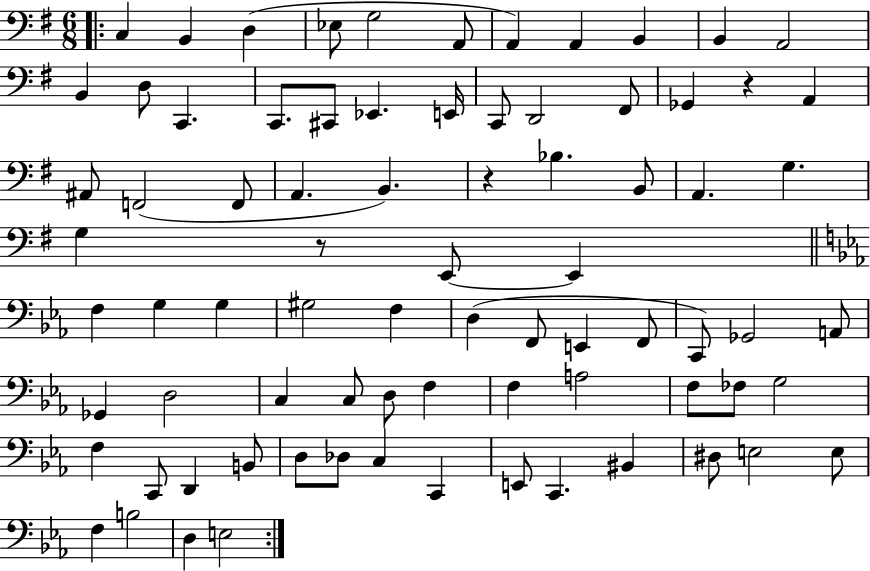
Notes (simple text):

C3/q B2/q D3/q Eb3/e G3/h A2/e A2/q A2/q B2/q B2/q A2/h B2/q D3/e C2/q. C2/e. C#2/e Eb2/q. E2/s C2/e D2/h F#2/e Gb2/q R/q A2/q A#2/e F2/h F2/e A2/q. B2/q. R/q Bb3/q. B2/e A2/q. G3/q. G3/q R/e E2/e E2/q F3/q G3/q G3/q G#3/h F3/q D3/q F2/e E2/q F2/e C2/e Gb2/h A2/e Gb2/q D3/h C3/q C3/e D3/e F3/q F3/q A3/h F3/e Fb3/e G3/h F3/q C2/e D2/q B2/e D3/e Db3/e C3/q C2/q E2/e C2/q. B#2/q D#3/e E3/h E3/e F3/q B3/h D3/q E3/h